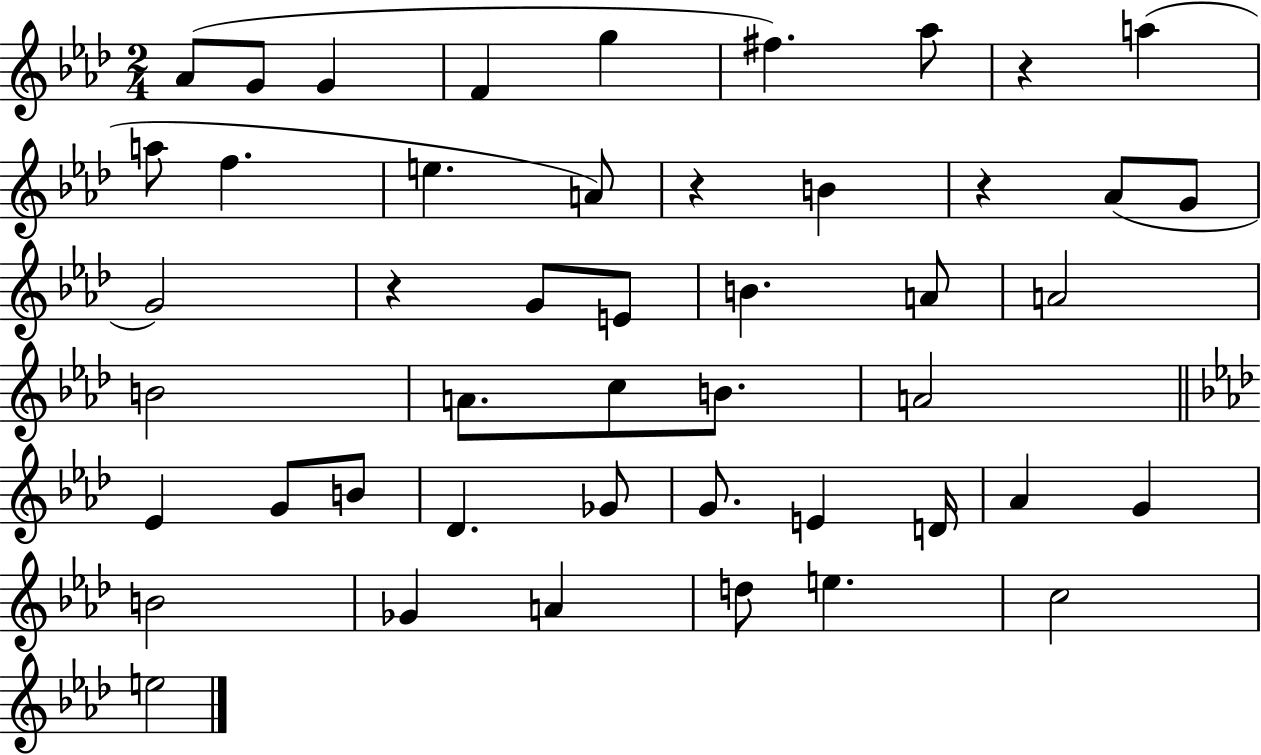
X:1
T:
M:2/4
L:1/8
K:Ab
(A G G2 | F2 g2 | ^f3) a | z2 (=a2 |
=a f3 | =e3 =A) | z2 =B2 | z2 (A G |
G4) | z2 G =E | =B3 =A | =A4 |
=B4 | =A3/2 c =B3/2 | =A4 ||
K:Fm
E2 G =B | D3 _G | G3/2 =E2 =D/2 | A2 G2 |
=B4 | _G2 =A2 | =d =e3 | c4 |
=e4 |]